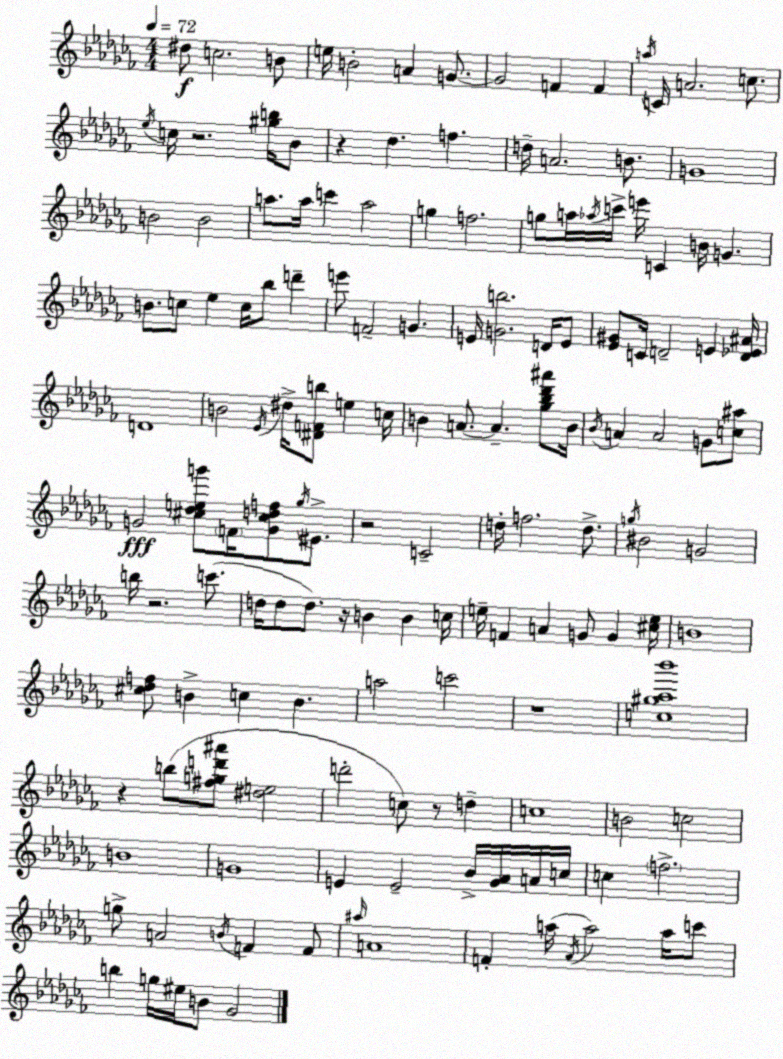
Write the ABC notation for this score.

X:1
T:
M:4/4
L:1/8
Q:1/4=72
K:Abm
!f!^d =c6 =B | =e/2 .=B4 =A2 =G3/2- | =G4 =F2 =F2 | {/=a/2} =C/2 =A6 =c3/2 |
{/e/2} =c/2 z6 [^g=b]/2 _B | z2 d3 =f3 | !tenuto!=d/2 =A6 =B3/2 | =G8 |
=B4 =B4 | =a3/2 =a/2 =c'2 =a4 | =g2 =f6 | =g =a/2 {/_a/2} !accent!=c'/2 =e'/2 =C2 =B/2 =G3 |
=B3/2 =c e2 =c/2 _b !tenuto!=d'2 | =e' !tenuto!=F4 =G3 | =E/2 [=G=b]6 =D/2 =E | [E^G] =C/2 !tenuto!=D4 =E2 [=D_E^A]/2 |
=D8 | =B4 {/E/2} !accent!^d/2 [^D=F=b] =e2 =c/2 | =B2 =A3/2- !tenuto!=A3 [g_bd'^a'] =B/2 | {/B/2} =A2 =A4 =G [=c^a] |
!fff!=G4 [^cd=e=g'] =F/2 [=G^c=d=f] {/_g/2} !accent!^E3/2 | z4 !tenuto!=C4 | .=d/2 =f6 !accent!=d3/2 | {/=g/2} ^B4 =G4 |
=b/2 z6 (=c'3/2 | =d/2 =d =d3/2) z/2 =B2 =B2 =c/2 | !tenuto!=e/2 =F2 =A2 =G =G2 [^c=e]/2 | =B8 |
[^cd=f] !accent!=B2 =c2 =B3 | =a4 =c'4 | z8 | [=c^gab']8 |
z2 (=b [^f=g=d'^a'] [^d=e]4 | .=d'4 =c) z !tenuto!=d2 | =c8 | =B4 =c4 |
=B8 | =G8 | =E2 !tenuto!=E4 !accent!B/2 [GA]/2 =A/2 =c/2 | =c2 !accent!=f6 |
!accent!=g =A4 {/=B/2} =F2 =F | {^a/2} =A8 | .=F2 (=a/2 {/_A/2} =a4) =a/2 =c' | =b2 =g/2 ^e/2 =B _G4 |]